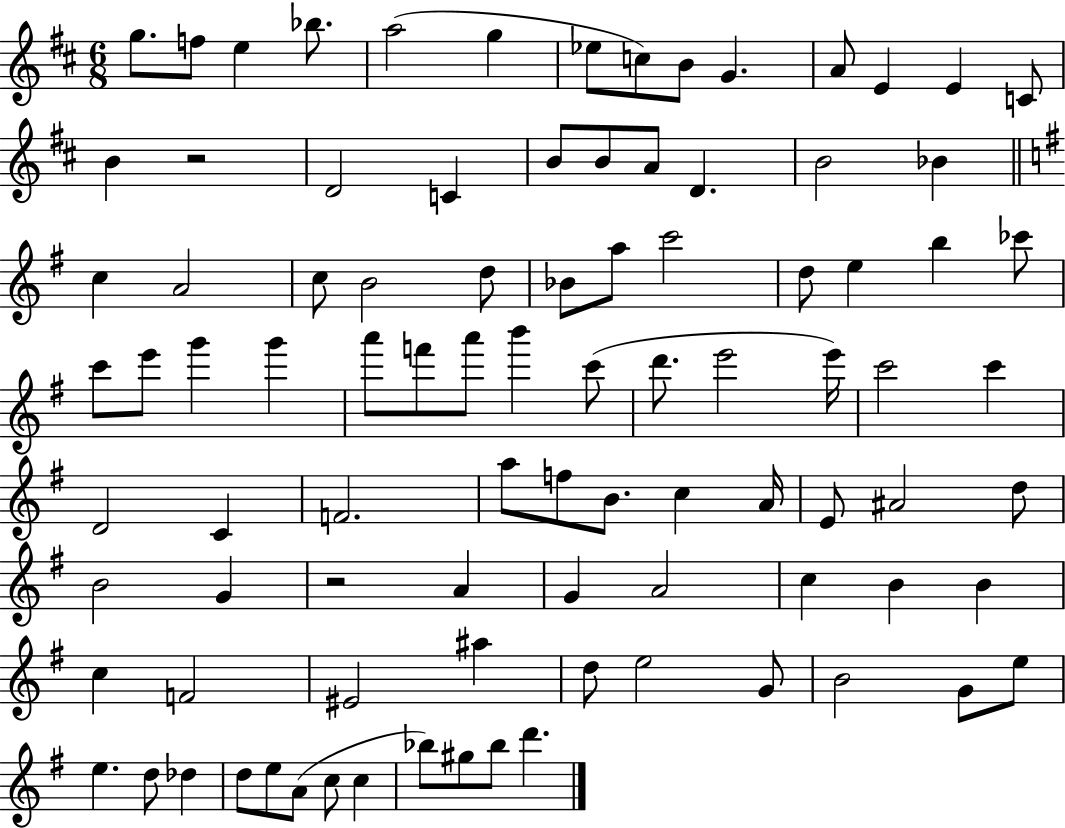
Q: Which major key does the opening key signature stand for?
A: D major